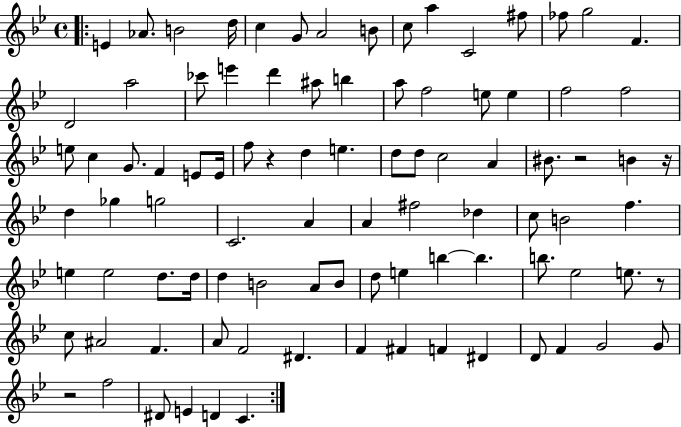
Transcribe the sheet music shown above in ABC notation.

X:1
T:
M:C
L:1/8
K:Bb
|: =E2 _A3/2 =B4 d/2 | c2 G A4 =B | c a2 C4 ^f | _f g4 =F3 |
D4 a4 | _c' =e'2 d'2 ^a =b2 | a f4 =e =e2 | f4 f4 |
=e c2 G3/2 F2 =E =E/2 | f z2 d2 =e3 | d d c4 A2 | ^B3/2 z4 =B2 z/2 |
d2 _g2 =g4 | C6 A2 | A2 ^f4 _d2 | c =B4 f3 |
=e2 =e4 d3/2 d/2 | d2 =B4 A =B | d =e2 =b2- =b3 | =b3/2 e4 =e3/2 z |
c ^A4 F3 | A F4 ^D3 | F2 ^F2 =F2 ^D2 | D F2 G4 G |
z4 f4 | ^D =E2 =D2 C3 :|